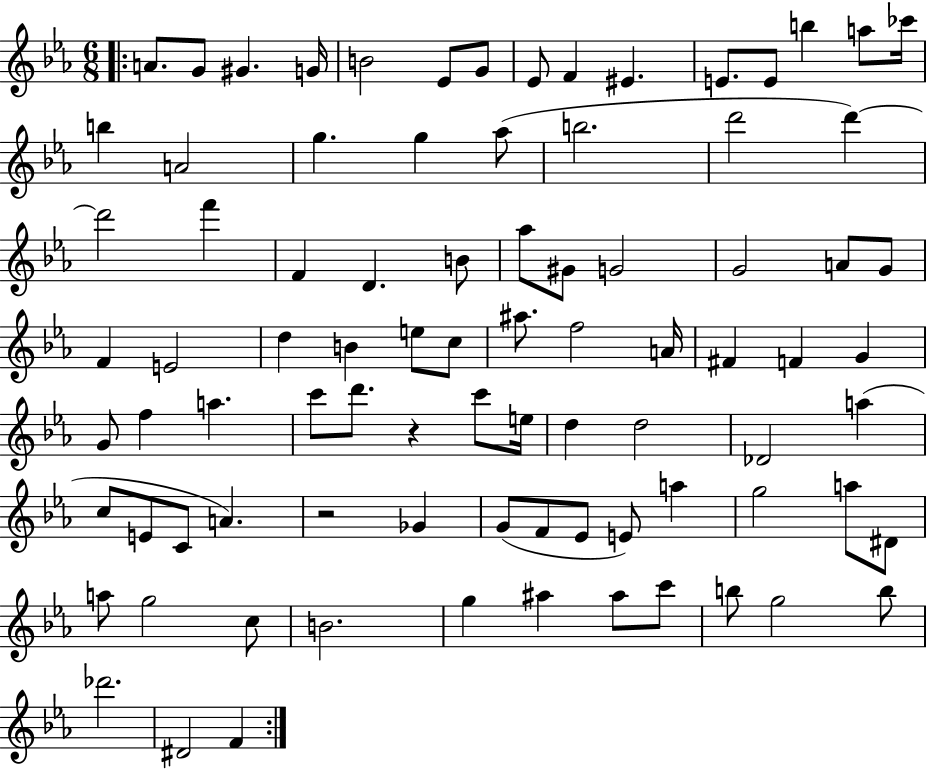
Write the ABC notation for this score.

X:1
T:
M:6/8
L:1/8
K:Eb
|: =A3/2 G ^G3 =G/2 | =B4 E G | E F2 ^E3 | =E3/2 =E =b2 =a _c'/2 |
=b2 =A4 | g3 g2 (a | =b6 | d'4 d'2-) |
d'4 f'2 | F2 D3 =B | a ^G =G4 | G4 =A G |
F2 =E4 | d2 =B2 =e c | ^a3/2 f4 =A/2 | ^F2 =F2 G2 |
G f2 =a3 | c' d'3/2 z2 c' =e/2 | d2 d4 | _D4 (=a2 |
c =E C =A3) | z4 _G2 | (G F E =E) =a2 | g4 =a ^D |
=a g4 c | =B6 | g2 ^a2 ^a c' | =b g4 =b |
_d'6 | ^D4 F2 :|